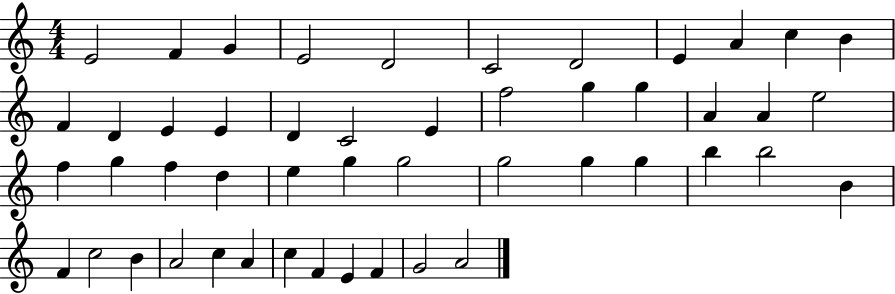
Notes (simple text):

E4/h F4/q G4/q E4/h D4/h C4/h D4/h E4/q A4/q C5/q B4/q F4/q D4/q E4/q E4/q D4/q C4/h E4/q F5/h G5/q G5/q A4/q A4/q E5/h F5/q G5/q F5/q D5/q E5/q G5/q G5/h G5/h G5/q G5/q B5/q B5/h B4/q F4/q C5/h B4/q A4/h C5/q A4/q C5/q F4/q E4/q F4/q G4/h A4/h